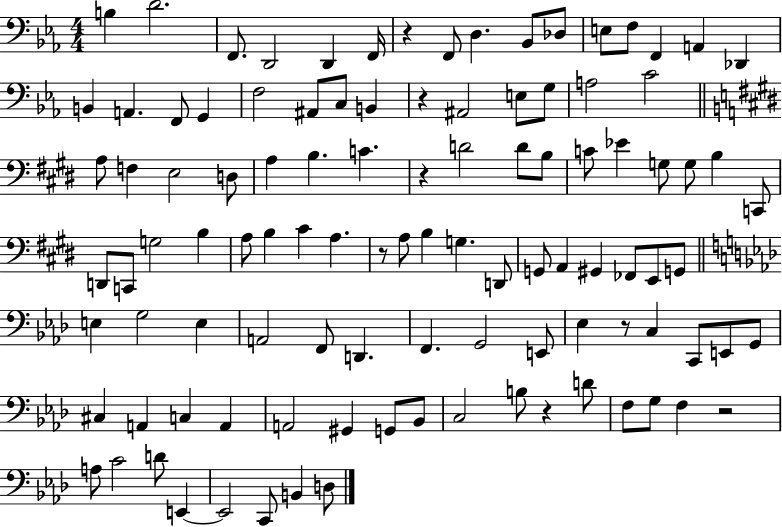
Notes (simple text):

B3/q D4/h. F2/e. D2/h D2/q F2/s R/q F2/e D3/q. Bb2/e Db3/e E3/e F3/e F2/q A2/q Db2/q B2/q A2/q. F2/e G2/q F3/h A#2/e C3/e B2/q R/q A#2/h E3/e G3/e A3/h C4/h A3/e F3/q E3/h D3/e A3/q B3/q. C4/q. R/q D4/h D4/e B3/e C4/e Eb4/q G3/e G3/e B3/q C2/e D2/e C2/e G3/h B3/q A3/e B3/q C#4/q A3/q. R/e A3/e B3/q G3/q. D2/e G2/e A2/q G#2/q Fb2/e E2/e G2/e E3/q G3/h E3/q A2/h F2/e D2/q. F2/q. G2/h E2/e Eb3/q R/e C3/q C2/e E2/e G2/e C#3/q A2/q C3/q A2/q A2/h G#2/q G2/e Bb2/e C3/h B3/e R/q D4/e F3/e G3/e F3/q R/h A3/e C4/h D4/e E2/q E2/h C2/e B2/q D3/e